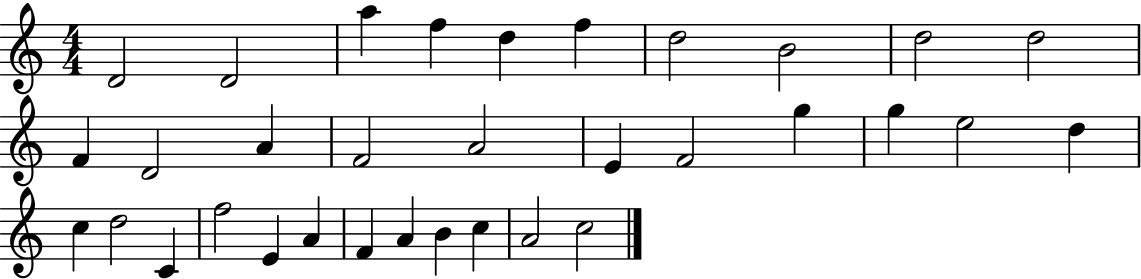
D4/h D4/h A5/q F5/q D5/q F5/q D5/h B4/h D5/h D5/h F4/q D4/h A4/q F4/h A4/h E4/q F4/h G5/q G5/q E5/h D5/q C5/q D5/h C4/q F5/h E4/q A4/q F4/q A4/q B4/q C5/q A4/h C5/h